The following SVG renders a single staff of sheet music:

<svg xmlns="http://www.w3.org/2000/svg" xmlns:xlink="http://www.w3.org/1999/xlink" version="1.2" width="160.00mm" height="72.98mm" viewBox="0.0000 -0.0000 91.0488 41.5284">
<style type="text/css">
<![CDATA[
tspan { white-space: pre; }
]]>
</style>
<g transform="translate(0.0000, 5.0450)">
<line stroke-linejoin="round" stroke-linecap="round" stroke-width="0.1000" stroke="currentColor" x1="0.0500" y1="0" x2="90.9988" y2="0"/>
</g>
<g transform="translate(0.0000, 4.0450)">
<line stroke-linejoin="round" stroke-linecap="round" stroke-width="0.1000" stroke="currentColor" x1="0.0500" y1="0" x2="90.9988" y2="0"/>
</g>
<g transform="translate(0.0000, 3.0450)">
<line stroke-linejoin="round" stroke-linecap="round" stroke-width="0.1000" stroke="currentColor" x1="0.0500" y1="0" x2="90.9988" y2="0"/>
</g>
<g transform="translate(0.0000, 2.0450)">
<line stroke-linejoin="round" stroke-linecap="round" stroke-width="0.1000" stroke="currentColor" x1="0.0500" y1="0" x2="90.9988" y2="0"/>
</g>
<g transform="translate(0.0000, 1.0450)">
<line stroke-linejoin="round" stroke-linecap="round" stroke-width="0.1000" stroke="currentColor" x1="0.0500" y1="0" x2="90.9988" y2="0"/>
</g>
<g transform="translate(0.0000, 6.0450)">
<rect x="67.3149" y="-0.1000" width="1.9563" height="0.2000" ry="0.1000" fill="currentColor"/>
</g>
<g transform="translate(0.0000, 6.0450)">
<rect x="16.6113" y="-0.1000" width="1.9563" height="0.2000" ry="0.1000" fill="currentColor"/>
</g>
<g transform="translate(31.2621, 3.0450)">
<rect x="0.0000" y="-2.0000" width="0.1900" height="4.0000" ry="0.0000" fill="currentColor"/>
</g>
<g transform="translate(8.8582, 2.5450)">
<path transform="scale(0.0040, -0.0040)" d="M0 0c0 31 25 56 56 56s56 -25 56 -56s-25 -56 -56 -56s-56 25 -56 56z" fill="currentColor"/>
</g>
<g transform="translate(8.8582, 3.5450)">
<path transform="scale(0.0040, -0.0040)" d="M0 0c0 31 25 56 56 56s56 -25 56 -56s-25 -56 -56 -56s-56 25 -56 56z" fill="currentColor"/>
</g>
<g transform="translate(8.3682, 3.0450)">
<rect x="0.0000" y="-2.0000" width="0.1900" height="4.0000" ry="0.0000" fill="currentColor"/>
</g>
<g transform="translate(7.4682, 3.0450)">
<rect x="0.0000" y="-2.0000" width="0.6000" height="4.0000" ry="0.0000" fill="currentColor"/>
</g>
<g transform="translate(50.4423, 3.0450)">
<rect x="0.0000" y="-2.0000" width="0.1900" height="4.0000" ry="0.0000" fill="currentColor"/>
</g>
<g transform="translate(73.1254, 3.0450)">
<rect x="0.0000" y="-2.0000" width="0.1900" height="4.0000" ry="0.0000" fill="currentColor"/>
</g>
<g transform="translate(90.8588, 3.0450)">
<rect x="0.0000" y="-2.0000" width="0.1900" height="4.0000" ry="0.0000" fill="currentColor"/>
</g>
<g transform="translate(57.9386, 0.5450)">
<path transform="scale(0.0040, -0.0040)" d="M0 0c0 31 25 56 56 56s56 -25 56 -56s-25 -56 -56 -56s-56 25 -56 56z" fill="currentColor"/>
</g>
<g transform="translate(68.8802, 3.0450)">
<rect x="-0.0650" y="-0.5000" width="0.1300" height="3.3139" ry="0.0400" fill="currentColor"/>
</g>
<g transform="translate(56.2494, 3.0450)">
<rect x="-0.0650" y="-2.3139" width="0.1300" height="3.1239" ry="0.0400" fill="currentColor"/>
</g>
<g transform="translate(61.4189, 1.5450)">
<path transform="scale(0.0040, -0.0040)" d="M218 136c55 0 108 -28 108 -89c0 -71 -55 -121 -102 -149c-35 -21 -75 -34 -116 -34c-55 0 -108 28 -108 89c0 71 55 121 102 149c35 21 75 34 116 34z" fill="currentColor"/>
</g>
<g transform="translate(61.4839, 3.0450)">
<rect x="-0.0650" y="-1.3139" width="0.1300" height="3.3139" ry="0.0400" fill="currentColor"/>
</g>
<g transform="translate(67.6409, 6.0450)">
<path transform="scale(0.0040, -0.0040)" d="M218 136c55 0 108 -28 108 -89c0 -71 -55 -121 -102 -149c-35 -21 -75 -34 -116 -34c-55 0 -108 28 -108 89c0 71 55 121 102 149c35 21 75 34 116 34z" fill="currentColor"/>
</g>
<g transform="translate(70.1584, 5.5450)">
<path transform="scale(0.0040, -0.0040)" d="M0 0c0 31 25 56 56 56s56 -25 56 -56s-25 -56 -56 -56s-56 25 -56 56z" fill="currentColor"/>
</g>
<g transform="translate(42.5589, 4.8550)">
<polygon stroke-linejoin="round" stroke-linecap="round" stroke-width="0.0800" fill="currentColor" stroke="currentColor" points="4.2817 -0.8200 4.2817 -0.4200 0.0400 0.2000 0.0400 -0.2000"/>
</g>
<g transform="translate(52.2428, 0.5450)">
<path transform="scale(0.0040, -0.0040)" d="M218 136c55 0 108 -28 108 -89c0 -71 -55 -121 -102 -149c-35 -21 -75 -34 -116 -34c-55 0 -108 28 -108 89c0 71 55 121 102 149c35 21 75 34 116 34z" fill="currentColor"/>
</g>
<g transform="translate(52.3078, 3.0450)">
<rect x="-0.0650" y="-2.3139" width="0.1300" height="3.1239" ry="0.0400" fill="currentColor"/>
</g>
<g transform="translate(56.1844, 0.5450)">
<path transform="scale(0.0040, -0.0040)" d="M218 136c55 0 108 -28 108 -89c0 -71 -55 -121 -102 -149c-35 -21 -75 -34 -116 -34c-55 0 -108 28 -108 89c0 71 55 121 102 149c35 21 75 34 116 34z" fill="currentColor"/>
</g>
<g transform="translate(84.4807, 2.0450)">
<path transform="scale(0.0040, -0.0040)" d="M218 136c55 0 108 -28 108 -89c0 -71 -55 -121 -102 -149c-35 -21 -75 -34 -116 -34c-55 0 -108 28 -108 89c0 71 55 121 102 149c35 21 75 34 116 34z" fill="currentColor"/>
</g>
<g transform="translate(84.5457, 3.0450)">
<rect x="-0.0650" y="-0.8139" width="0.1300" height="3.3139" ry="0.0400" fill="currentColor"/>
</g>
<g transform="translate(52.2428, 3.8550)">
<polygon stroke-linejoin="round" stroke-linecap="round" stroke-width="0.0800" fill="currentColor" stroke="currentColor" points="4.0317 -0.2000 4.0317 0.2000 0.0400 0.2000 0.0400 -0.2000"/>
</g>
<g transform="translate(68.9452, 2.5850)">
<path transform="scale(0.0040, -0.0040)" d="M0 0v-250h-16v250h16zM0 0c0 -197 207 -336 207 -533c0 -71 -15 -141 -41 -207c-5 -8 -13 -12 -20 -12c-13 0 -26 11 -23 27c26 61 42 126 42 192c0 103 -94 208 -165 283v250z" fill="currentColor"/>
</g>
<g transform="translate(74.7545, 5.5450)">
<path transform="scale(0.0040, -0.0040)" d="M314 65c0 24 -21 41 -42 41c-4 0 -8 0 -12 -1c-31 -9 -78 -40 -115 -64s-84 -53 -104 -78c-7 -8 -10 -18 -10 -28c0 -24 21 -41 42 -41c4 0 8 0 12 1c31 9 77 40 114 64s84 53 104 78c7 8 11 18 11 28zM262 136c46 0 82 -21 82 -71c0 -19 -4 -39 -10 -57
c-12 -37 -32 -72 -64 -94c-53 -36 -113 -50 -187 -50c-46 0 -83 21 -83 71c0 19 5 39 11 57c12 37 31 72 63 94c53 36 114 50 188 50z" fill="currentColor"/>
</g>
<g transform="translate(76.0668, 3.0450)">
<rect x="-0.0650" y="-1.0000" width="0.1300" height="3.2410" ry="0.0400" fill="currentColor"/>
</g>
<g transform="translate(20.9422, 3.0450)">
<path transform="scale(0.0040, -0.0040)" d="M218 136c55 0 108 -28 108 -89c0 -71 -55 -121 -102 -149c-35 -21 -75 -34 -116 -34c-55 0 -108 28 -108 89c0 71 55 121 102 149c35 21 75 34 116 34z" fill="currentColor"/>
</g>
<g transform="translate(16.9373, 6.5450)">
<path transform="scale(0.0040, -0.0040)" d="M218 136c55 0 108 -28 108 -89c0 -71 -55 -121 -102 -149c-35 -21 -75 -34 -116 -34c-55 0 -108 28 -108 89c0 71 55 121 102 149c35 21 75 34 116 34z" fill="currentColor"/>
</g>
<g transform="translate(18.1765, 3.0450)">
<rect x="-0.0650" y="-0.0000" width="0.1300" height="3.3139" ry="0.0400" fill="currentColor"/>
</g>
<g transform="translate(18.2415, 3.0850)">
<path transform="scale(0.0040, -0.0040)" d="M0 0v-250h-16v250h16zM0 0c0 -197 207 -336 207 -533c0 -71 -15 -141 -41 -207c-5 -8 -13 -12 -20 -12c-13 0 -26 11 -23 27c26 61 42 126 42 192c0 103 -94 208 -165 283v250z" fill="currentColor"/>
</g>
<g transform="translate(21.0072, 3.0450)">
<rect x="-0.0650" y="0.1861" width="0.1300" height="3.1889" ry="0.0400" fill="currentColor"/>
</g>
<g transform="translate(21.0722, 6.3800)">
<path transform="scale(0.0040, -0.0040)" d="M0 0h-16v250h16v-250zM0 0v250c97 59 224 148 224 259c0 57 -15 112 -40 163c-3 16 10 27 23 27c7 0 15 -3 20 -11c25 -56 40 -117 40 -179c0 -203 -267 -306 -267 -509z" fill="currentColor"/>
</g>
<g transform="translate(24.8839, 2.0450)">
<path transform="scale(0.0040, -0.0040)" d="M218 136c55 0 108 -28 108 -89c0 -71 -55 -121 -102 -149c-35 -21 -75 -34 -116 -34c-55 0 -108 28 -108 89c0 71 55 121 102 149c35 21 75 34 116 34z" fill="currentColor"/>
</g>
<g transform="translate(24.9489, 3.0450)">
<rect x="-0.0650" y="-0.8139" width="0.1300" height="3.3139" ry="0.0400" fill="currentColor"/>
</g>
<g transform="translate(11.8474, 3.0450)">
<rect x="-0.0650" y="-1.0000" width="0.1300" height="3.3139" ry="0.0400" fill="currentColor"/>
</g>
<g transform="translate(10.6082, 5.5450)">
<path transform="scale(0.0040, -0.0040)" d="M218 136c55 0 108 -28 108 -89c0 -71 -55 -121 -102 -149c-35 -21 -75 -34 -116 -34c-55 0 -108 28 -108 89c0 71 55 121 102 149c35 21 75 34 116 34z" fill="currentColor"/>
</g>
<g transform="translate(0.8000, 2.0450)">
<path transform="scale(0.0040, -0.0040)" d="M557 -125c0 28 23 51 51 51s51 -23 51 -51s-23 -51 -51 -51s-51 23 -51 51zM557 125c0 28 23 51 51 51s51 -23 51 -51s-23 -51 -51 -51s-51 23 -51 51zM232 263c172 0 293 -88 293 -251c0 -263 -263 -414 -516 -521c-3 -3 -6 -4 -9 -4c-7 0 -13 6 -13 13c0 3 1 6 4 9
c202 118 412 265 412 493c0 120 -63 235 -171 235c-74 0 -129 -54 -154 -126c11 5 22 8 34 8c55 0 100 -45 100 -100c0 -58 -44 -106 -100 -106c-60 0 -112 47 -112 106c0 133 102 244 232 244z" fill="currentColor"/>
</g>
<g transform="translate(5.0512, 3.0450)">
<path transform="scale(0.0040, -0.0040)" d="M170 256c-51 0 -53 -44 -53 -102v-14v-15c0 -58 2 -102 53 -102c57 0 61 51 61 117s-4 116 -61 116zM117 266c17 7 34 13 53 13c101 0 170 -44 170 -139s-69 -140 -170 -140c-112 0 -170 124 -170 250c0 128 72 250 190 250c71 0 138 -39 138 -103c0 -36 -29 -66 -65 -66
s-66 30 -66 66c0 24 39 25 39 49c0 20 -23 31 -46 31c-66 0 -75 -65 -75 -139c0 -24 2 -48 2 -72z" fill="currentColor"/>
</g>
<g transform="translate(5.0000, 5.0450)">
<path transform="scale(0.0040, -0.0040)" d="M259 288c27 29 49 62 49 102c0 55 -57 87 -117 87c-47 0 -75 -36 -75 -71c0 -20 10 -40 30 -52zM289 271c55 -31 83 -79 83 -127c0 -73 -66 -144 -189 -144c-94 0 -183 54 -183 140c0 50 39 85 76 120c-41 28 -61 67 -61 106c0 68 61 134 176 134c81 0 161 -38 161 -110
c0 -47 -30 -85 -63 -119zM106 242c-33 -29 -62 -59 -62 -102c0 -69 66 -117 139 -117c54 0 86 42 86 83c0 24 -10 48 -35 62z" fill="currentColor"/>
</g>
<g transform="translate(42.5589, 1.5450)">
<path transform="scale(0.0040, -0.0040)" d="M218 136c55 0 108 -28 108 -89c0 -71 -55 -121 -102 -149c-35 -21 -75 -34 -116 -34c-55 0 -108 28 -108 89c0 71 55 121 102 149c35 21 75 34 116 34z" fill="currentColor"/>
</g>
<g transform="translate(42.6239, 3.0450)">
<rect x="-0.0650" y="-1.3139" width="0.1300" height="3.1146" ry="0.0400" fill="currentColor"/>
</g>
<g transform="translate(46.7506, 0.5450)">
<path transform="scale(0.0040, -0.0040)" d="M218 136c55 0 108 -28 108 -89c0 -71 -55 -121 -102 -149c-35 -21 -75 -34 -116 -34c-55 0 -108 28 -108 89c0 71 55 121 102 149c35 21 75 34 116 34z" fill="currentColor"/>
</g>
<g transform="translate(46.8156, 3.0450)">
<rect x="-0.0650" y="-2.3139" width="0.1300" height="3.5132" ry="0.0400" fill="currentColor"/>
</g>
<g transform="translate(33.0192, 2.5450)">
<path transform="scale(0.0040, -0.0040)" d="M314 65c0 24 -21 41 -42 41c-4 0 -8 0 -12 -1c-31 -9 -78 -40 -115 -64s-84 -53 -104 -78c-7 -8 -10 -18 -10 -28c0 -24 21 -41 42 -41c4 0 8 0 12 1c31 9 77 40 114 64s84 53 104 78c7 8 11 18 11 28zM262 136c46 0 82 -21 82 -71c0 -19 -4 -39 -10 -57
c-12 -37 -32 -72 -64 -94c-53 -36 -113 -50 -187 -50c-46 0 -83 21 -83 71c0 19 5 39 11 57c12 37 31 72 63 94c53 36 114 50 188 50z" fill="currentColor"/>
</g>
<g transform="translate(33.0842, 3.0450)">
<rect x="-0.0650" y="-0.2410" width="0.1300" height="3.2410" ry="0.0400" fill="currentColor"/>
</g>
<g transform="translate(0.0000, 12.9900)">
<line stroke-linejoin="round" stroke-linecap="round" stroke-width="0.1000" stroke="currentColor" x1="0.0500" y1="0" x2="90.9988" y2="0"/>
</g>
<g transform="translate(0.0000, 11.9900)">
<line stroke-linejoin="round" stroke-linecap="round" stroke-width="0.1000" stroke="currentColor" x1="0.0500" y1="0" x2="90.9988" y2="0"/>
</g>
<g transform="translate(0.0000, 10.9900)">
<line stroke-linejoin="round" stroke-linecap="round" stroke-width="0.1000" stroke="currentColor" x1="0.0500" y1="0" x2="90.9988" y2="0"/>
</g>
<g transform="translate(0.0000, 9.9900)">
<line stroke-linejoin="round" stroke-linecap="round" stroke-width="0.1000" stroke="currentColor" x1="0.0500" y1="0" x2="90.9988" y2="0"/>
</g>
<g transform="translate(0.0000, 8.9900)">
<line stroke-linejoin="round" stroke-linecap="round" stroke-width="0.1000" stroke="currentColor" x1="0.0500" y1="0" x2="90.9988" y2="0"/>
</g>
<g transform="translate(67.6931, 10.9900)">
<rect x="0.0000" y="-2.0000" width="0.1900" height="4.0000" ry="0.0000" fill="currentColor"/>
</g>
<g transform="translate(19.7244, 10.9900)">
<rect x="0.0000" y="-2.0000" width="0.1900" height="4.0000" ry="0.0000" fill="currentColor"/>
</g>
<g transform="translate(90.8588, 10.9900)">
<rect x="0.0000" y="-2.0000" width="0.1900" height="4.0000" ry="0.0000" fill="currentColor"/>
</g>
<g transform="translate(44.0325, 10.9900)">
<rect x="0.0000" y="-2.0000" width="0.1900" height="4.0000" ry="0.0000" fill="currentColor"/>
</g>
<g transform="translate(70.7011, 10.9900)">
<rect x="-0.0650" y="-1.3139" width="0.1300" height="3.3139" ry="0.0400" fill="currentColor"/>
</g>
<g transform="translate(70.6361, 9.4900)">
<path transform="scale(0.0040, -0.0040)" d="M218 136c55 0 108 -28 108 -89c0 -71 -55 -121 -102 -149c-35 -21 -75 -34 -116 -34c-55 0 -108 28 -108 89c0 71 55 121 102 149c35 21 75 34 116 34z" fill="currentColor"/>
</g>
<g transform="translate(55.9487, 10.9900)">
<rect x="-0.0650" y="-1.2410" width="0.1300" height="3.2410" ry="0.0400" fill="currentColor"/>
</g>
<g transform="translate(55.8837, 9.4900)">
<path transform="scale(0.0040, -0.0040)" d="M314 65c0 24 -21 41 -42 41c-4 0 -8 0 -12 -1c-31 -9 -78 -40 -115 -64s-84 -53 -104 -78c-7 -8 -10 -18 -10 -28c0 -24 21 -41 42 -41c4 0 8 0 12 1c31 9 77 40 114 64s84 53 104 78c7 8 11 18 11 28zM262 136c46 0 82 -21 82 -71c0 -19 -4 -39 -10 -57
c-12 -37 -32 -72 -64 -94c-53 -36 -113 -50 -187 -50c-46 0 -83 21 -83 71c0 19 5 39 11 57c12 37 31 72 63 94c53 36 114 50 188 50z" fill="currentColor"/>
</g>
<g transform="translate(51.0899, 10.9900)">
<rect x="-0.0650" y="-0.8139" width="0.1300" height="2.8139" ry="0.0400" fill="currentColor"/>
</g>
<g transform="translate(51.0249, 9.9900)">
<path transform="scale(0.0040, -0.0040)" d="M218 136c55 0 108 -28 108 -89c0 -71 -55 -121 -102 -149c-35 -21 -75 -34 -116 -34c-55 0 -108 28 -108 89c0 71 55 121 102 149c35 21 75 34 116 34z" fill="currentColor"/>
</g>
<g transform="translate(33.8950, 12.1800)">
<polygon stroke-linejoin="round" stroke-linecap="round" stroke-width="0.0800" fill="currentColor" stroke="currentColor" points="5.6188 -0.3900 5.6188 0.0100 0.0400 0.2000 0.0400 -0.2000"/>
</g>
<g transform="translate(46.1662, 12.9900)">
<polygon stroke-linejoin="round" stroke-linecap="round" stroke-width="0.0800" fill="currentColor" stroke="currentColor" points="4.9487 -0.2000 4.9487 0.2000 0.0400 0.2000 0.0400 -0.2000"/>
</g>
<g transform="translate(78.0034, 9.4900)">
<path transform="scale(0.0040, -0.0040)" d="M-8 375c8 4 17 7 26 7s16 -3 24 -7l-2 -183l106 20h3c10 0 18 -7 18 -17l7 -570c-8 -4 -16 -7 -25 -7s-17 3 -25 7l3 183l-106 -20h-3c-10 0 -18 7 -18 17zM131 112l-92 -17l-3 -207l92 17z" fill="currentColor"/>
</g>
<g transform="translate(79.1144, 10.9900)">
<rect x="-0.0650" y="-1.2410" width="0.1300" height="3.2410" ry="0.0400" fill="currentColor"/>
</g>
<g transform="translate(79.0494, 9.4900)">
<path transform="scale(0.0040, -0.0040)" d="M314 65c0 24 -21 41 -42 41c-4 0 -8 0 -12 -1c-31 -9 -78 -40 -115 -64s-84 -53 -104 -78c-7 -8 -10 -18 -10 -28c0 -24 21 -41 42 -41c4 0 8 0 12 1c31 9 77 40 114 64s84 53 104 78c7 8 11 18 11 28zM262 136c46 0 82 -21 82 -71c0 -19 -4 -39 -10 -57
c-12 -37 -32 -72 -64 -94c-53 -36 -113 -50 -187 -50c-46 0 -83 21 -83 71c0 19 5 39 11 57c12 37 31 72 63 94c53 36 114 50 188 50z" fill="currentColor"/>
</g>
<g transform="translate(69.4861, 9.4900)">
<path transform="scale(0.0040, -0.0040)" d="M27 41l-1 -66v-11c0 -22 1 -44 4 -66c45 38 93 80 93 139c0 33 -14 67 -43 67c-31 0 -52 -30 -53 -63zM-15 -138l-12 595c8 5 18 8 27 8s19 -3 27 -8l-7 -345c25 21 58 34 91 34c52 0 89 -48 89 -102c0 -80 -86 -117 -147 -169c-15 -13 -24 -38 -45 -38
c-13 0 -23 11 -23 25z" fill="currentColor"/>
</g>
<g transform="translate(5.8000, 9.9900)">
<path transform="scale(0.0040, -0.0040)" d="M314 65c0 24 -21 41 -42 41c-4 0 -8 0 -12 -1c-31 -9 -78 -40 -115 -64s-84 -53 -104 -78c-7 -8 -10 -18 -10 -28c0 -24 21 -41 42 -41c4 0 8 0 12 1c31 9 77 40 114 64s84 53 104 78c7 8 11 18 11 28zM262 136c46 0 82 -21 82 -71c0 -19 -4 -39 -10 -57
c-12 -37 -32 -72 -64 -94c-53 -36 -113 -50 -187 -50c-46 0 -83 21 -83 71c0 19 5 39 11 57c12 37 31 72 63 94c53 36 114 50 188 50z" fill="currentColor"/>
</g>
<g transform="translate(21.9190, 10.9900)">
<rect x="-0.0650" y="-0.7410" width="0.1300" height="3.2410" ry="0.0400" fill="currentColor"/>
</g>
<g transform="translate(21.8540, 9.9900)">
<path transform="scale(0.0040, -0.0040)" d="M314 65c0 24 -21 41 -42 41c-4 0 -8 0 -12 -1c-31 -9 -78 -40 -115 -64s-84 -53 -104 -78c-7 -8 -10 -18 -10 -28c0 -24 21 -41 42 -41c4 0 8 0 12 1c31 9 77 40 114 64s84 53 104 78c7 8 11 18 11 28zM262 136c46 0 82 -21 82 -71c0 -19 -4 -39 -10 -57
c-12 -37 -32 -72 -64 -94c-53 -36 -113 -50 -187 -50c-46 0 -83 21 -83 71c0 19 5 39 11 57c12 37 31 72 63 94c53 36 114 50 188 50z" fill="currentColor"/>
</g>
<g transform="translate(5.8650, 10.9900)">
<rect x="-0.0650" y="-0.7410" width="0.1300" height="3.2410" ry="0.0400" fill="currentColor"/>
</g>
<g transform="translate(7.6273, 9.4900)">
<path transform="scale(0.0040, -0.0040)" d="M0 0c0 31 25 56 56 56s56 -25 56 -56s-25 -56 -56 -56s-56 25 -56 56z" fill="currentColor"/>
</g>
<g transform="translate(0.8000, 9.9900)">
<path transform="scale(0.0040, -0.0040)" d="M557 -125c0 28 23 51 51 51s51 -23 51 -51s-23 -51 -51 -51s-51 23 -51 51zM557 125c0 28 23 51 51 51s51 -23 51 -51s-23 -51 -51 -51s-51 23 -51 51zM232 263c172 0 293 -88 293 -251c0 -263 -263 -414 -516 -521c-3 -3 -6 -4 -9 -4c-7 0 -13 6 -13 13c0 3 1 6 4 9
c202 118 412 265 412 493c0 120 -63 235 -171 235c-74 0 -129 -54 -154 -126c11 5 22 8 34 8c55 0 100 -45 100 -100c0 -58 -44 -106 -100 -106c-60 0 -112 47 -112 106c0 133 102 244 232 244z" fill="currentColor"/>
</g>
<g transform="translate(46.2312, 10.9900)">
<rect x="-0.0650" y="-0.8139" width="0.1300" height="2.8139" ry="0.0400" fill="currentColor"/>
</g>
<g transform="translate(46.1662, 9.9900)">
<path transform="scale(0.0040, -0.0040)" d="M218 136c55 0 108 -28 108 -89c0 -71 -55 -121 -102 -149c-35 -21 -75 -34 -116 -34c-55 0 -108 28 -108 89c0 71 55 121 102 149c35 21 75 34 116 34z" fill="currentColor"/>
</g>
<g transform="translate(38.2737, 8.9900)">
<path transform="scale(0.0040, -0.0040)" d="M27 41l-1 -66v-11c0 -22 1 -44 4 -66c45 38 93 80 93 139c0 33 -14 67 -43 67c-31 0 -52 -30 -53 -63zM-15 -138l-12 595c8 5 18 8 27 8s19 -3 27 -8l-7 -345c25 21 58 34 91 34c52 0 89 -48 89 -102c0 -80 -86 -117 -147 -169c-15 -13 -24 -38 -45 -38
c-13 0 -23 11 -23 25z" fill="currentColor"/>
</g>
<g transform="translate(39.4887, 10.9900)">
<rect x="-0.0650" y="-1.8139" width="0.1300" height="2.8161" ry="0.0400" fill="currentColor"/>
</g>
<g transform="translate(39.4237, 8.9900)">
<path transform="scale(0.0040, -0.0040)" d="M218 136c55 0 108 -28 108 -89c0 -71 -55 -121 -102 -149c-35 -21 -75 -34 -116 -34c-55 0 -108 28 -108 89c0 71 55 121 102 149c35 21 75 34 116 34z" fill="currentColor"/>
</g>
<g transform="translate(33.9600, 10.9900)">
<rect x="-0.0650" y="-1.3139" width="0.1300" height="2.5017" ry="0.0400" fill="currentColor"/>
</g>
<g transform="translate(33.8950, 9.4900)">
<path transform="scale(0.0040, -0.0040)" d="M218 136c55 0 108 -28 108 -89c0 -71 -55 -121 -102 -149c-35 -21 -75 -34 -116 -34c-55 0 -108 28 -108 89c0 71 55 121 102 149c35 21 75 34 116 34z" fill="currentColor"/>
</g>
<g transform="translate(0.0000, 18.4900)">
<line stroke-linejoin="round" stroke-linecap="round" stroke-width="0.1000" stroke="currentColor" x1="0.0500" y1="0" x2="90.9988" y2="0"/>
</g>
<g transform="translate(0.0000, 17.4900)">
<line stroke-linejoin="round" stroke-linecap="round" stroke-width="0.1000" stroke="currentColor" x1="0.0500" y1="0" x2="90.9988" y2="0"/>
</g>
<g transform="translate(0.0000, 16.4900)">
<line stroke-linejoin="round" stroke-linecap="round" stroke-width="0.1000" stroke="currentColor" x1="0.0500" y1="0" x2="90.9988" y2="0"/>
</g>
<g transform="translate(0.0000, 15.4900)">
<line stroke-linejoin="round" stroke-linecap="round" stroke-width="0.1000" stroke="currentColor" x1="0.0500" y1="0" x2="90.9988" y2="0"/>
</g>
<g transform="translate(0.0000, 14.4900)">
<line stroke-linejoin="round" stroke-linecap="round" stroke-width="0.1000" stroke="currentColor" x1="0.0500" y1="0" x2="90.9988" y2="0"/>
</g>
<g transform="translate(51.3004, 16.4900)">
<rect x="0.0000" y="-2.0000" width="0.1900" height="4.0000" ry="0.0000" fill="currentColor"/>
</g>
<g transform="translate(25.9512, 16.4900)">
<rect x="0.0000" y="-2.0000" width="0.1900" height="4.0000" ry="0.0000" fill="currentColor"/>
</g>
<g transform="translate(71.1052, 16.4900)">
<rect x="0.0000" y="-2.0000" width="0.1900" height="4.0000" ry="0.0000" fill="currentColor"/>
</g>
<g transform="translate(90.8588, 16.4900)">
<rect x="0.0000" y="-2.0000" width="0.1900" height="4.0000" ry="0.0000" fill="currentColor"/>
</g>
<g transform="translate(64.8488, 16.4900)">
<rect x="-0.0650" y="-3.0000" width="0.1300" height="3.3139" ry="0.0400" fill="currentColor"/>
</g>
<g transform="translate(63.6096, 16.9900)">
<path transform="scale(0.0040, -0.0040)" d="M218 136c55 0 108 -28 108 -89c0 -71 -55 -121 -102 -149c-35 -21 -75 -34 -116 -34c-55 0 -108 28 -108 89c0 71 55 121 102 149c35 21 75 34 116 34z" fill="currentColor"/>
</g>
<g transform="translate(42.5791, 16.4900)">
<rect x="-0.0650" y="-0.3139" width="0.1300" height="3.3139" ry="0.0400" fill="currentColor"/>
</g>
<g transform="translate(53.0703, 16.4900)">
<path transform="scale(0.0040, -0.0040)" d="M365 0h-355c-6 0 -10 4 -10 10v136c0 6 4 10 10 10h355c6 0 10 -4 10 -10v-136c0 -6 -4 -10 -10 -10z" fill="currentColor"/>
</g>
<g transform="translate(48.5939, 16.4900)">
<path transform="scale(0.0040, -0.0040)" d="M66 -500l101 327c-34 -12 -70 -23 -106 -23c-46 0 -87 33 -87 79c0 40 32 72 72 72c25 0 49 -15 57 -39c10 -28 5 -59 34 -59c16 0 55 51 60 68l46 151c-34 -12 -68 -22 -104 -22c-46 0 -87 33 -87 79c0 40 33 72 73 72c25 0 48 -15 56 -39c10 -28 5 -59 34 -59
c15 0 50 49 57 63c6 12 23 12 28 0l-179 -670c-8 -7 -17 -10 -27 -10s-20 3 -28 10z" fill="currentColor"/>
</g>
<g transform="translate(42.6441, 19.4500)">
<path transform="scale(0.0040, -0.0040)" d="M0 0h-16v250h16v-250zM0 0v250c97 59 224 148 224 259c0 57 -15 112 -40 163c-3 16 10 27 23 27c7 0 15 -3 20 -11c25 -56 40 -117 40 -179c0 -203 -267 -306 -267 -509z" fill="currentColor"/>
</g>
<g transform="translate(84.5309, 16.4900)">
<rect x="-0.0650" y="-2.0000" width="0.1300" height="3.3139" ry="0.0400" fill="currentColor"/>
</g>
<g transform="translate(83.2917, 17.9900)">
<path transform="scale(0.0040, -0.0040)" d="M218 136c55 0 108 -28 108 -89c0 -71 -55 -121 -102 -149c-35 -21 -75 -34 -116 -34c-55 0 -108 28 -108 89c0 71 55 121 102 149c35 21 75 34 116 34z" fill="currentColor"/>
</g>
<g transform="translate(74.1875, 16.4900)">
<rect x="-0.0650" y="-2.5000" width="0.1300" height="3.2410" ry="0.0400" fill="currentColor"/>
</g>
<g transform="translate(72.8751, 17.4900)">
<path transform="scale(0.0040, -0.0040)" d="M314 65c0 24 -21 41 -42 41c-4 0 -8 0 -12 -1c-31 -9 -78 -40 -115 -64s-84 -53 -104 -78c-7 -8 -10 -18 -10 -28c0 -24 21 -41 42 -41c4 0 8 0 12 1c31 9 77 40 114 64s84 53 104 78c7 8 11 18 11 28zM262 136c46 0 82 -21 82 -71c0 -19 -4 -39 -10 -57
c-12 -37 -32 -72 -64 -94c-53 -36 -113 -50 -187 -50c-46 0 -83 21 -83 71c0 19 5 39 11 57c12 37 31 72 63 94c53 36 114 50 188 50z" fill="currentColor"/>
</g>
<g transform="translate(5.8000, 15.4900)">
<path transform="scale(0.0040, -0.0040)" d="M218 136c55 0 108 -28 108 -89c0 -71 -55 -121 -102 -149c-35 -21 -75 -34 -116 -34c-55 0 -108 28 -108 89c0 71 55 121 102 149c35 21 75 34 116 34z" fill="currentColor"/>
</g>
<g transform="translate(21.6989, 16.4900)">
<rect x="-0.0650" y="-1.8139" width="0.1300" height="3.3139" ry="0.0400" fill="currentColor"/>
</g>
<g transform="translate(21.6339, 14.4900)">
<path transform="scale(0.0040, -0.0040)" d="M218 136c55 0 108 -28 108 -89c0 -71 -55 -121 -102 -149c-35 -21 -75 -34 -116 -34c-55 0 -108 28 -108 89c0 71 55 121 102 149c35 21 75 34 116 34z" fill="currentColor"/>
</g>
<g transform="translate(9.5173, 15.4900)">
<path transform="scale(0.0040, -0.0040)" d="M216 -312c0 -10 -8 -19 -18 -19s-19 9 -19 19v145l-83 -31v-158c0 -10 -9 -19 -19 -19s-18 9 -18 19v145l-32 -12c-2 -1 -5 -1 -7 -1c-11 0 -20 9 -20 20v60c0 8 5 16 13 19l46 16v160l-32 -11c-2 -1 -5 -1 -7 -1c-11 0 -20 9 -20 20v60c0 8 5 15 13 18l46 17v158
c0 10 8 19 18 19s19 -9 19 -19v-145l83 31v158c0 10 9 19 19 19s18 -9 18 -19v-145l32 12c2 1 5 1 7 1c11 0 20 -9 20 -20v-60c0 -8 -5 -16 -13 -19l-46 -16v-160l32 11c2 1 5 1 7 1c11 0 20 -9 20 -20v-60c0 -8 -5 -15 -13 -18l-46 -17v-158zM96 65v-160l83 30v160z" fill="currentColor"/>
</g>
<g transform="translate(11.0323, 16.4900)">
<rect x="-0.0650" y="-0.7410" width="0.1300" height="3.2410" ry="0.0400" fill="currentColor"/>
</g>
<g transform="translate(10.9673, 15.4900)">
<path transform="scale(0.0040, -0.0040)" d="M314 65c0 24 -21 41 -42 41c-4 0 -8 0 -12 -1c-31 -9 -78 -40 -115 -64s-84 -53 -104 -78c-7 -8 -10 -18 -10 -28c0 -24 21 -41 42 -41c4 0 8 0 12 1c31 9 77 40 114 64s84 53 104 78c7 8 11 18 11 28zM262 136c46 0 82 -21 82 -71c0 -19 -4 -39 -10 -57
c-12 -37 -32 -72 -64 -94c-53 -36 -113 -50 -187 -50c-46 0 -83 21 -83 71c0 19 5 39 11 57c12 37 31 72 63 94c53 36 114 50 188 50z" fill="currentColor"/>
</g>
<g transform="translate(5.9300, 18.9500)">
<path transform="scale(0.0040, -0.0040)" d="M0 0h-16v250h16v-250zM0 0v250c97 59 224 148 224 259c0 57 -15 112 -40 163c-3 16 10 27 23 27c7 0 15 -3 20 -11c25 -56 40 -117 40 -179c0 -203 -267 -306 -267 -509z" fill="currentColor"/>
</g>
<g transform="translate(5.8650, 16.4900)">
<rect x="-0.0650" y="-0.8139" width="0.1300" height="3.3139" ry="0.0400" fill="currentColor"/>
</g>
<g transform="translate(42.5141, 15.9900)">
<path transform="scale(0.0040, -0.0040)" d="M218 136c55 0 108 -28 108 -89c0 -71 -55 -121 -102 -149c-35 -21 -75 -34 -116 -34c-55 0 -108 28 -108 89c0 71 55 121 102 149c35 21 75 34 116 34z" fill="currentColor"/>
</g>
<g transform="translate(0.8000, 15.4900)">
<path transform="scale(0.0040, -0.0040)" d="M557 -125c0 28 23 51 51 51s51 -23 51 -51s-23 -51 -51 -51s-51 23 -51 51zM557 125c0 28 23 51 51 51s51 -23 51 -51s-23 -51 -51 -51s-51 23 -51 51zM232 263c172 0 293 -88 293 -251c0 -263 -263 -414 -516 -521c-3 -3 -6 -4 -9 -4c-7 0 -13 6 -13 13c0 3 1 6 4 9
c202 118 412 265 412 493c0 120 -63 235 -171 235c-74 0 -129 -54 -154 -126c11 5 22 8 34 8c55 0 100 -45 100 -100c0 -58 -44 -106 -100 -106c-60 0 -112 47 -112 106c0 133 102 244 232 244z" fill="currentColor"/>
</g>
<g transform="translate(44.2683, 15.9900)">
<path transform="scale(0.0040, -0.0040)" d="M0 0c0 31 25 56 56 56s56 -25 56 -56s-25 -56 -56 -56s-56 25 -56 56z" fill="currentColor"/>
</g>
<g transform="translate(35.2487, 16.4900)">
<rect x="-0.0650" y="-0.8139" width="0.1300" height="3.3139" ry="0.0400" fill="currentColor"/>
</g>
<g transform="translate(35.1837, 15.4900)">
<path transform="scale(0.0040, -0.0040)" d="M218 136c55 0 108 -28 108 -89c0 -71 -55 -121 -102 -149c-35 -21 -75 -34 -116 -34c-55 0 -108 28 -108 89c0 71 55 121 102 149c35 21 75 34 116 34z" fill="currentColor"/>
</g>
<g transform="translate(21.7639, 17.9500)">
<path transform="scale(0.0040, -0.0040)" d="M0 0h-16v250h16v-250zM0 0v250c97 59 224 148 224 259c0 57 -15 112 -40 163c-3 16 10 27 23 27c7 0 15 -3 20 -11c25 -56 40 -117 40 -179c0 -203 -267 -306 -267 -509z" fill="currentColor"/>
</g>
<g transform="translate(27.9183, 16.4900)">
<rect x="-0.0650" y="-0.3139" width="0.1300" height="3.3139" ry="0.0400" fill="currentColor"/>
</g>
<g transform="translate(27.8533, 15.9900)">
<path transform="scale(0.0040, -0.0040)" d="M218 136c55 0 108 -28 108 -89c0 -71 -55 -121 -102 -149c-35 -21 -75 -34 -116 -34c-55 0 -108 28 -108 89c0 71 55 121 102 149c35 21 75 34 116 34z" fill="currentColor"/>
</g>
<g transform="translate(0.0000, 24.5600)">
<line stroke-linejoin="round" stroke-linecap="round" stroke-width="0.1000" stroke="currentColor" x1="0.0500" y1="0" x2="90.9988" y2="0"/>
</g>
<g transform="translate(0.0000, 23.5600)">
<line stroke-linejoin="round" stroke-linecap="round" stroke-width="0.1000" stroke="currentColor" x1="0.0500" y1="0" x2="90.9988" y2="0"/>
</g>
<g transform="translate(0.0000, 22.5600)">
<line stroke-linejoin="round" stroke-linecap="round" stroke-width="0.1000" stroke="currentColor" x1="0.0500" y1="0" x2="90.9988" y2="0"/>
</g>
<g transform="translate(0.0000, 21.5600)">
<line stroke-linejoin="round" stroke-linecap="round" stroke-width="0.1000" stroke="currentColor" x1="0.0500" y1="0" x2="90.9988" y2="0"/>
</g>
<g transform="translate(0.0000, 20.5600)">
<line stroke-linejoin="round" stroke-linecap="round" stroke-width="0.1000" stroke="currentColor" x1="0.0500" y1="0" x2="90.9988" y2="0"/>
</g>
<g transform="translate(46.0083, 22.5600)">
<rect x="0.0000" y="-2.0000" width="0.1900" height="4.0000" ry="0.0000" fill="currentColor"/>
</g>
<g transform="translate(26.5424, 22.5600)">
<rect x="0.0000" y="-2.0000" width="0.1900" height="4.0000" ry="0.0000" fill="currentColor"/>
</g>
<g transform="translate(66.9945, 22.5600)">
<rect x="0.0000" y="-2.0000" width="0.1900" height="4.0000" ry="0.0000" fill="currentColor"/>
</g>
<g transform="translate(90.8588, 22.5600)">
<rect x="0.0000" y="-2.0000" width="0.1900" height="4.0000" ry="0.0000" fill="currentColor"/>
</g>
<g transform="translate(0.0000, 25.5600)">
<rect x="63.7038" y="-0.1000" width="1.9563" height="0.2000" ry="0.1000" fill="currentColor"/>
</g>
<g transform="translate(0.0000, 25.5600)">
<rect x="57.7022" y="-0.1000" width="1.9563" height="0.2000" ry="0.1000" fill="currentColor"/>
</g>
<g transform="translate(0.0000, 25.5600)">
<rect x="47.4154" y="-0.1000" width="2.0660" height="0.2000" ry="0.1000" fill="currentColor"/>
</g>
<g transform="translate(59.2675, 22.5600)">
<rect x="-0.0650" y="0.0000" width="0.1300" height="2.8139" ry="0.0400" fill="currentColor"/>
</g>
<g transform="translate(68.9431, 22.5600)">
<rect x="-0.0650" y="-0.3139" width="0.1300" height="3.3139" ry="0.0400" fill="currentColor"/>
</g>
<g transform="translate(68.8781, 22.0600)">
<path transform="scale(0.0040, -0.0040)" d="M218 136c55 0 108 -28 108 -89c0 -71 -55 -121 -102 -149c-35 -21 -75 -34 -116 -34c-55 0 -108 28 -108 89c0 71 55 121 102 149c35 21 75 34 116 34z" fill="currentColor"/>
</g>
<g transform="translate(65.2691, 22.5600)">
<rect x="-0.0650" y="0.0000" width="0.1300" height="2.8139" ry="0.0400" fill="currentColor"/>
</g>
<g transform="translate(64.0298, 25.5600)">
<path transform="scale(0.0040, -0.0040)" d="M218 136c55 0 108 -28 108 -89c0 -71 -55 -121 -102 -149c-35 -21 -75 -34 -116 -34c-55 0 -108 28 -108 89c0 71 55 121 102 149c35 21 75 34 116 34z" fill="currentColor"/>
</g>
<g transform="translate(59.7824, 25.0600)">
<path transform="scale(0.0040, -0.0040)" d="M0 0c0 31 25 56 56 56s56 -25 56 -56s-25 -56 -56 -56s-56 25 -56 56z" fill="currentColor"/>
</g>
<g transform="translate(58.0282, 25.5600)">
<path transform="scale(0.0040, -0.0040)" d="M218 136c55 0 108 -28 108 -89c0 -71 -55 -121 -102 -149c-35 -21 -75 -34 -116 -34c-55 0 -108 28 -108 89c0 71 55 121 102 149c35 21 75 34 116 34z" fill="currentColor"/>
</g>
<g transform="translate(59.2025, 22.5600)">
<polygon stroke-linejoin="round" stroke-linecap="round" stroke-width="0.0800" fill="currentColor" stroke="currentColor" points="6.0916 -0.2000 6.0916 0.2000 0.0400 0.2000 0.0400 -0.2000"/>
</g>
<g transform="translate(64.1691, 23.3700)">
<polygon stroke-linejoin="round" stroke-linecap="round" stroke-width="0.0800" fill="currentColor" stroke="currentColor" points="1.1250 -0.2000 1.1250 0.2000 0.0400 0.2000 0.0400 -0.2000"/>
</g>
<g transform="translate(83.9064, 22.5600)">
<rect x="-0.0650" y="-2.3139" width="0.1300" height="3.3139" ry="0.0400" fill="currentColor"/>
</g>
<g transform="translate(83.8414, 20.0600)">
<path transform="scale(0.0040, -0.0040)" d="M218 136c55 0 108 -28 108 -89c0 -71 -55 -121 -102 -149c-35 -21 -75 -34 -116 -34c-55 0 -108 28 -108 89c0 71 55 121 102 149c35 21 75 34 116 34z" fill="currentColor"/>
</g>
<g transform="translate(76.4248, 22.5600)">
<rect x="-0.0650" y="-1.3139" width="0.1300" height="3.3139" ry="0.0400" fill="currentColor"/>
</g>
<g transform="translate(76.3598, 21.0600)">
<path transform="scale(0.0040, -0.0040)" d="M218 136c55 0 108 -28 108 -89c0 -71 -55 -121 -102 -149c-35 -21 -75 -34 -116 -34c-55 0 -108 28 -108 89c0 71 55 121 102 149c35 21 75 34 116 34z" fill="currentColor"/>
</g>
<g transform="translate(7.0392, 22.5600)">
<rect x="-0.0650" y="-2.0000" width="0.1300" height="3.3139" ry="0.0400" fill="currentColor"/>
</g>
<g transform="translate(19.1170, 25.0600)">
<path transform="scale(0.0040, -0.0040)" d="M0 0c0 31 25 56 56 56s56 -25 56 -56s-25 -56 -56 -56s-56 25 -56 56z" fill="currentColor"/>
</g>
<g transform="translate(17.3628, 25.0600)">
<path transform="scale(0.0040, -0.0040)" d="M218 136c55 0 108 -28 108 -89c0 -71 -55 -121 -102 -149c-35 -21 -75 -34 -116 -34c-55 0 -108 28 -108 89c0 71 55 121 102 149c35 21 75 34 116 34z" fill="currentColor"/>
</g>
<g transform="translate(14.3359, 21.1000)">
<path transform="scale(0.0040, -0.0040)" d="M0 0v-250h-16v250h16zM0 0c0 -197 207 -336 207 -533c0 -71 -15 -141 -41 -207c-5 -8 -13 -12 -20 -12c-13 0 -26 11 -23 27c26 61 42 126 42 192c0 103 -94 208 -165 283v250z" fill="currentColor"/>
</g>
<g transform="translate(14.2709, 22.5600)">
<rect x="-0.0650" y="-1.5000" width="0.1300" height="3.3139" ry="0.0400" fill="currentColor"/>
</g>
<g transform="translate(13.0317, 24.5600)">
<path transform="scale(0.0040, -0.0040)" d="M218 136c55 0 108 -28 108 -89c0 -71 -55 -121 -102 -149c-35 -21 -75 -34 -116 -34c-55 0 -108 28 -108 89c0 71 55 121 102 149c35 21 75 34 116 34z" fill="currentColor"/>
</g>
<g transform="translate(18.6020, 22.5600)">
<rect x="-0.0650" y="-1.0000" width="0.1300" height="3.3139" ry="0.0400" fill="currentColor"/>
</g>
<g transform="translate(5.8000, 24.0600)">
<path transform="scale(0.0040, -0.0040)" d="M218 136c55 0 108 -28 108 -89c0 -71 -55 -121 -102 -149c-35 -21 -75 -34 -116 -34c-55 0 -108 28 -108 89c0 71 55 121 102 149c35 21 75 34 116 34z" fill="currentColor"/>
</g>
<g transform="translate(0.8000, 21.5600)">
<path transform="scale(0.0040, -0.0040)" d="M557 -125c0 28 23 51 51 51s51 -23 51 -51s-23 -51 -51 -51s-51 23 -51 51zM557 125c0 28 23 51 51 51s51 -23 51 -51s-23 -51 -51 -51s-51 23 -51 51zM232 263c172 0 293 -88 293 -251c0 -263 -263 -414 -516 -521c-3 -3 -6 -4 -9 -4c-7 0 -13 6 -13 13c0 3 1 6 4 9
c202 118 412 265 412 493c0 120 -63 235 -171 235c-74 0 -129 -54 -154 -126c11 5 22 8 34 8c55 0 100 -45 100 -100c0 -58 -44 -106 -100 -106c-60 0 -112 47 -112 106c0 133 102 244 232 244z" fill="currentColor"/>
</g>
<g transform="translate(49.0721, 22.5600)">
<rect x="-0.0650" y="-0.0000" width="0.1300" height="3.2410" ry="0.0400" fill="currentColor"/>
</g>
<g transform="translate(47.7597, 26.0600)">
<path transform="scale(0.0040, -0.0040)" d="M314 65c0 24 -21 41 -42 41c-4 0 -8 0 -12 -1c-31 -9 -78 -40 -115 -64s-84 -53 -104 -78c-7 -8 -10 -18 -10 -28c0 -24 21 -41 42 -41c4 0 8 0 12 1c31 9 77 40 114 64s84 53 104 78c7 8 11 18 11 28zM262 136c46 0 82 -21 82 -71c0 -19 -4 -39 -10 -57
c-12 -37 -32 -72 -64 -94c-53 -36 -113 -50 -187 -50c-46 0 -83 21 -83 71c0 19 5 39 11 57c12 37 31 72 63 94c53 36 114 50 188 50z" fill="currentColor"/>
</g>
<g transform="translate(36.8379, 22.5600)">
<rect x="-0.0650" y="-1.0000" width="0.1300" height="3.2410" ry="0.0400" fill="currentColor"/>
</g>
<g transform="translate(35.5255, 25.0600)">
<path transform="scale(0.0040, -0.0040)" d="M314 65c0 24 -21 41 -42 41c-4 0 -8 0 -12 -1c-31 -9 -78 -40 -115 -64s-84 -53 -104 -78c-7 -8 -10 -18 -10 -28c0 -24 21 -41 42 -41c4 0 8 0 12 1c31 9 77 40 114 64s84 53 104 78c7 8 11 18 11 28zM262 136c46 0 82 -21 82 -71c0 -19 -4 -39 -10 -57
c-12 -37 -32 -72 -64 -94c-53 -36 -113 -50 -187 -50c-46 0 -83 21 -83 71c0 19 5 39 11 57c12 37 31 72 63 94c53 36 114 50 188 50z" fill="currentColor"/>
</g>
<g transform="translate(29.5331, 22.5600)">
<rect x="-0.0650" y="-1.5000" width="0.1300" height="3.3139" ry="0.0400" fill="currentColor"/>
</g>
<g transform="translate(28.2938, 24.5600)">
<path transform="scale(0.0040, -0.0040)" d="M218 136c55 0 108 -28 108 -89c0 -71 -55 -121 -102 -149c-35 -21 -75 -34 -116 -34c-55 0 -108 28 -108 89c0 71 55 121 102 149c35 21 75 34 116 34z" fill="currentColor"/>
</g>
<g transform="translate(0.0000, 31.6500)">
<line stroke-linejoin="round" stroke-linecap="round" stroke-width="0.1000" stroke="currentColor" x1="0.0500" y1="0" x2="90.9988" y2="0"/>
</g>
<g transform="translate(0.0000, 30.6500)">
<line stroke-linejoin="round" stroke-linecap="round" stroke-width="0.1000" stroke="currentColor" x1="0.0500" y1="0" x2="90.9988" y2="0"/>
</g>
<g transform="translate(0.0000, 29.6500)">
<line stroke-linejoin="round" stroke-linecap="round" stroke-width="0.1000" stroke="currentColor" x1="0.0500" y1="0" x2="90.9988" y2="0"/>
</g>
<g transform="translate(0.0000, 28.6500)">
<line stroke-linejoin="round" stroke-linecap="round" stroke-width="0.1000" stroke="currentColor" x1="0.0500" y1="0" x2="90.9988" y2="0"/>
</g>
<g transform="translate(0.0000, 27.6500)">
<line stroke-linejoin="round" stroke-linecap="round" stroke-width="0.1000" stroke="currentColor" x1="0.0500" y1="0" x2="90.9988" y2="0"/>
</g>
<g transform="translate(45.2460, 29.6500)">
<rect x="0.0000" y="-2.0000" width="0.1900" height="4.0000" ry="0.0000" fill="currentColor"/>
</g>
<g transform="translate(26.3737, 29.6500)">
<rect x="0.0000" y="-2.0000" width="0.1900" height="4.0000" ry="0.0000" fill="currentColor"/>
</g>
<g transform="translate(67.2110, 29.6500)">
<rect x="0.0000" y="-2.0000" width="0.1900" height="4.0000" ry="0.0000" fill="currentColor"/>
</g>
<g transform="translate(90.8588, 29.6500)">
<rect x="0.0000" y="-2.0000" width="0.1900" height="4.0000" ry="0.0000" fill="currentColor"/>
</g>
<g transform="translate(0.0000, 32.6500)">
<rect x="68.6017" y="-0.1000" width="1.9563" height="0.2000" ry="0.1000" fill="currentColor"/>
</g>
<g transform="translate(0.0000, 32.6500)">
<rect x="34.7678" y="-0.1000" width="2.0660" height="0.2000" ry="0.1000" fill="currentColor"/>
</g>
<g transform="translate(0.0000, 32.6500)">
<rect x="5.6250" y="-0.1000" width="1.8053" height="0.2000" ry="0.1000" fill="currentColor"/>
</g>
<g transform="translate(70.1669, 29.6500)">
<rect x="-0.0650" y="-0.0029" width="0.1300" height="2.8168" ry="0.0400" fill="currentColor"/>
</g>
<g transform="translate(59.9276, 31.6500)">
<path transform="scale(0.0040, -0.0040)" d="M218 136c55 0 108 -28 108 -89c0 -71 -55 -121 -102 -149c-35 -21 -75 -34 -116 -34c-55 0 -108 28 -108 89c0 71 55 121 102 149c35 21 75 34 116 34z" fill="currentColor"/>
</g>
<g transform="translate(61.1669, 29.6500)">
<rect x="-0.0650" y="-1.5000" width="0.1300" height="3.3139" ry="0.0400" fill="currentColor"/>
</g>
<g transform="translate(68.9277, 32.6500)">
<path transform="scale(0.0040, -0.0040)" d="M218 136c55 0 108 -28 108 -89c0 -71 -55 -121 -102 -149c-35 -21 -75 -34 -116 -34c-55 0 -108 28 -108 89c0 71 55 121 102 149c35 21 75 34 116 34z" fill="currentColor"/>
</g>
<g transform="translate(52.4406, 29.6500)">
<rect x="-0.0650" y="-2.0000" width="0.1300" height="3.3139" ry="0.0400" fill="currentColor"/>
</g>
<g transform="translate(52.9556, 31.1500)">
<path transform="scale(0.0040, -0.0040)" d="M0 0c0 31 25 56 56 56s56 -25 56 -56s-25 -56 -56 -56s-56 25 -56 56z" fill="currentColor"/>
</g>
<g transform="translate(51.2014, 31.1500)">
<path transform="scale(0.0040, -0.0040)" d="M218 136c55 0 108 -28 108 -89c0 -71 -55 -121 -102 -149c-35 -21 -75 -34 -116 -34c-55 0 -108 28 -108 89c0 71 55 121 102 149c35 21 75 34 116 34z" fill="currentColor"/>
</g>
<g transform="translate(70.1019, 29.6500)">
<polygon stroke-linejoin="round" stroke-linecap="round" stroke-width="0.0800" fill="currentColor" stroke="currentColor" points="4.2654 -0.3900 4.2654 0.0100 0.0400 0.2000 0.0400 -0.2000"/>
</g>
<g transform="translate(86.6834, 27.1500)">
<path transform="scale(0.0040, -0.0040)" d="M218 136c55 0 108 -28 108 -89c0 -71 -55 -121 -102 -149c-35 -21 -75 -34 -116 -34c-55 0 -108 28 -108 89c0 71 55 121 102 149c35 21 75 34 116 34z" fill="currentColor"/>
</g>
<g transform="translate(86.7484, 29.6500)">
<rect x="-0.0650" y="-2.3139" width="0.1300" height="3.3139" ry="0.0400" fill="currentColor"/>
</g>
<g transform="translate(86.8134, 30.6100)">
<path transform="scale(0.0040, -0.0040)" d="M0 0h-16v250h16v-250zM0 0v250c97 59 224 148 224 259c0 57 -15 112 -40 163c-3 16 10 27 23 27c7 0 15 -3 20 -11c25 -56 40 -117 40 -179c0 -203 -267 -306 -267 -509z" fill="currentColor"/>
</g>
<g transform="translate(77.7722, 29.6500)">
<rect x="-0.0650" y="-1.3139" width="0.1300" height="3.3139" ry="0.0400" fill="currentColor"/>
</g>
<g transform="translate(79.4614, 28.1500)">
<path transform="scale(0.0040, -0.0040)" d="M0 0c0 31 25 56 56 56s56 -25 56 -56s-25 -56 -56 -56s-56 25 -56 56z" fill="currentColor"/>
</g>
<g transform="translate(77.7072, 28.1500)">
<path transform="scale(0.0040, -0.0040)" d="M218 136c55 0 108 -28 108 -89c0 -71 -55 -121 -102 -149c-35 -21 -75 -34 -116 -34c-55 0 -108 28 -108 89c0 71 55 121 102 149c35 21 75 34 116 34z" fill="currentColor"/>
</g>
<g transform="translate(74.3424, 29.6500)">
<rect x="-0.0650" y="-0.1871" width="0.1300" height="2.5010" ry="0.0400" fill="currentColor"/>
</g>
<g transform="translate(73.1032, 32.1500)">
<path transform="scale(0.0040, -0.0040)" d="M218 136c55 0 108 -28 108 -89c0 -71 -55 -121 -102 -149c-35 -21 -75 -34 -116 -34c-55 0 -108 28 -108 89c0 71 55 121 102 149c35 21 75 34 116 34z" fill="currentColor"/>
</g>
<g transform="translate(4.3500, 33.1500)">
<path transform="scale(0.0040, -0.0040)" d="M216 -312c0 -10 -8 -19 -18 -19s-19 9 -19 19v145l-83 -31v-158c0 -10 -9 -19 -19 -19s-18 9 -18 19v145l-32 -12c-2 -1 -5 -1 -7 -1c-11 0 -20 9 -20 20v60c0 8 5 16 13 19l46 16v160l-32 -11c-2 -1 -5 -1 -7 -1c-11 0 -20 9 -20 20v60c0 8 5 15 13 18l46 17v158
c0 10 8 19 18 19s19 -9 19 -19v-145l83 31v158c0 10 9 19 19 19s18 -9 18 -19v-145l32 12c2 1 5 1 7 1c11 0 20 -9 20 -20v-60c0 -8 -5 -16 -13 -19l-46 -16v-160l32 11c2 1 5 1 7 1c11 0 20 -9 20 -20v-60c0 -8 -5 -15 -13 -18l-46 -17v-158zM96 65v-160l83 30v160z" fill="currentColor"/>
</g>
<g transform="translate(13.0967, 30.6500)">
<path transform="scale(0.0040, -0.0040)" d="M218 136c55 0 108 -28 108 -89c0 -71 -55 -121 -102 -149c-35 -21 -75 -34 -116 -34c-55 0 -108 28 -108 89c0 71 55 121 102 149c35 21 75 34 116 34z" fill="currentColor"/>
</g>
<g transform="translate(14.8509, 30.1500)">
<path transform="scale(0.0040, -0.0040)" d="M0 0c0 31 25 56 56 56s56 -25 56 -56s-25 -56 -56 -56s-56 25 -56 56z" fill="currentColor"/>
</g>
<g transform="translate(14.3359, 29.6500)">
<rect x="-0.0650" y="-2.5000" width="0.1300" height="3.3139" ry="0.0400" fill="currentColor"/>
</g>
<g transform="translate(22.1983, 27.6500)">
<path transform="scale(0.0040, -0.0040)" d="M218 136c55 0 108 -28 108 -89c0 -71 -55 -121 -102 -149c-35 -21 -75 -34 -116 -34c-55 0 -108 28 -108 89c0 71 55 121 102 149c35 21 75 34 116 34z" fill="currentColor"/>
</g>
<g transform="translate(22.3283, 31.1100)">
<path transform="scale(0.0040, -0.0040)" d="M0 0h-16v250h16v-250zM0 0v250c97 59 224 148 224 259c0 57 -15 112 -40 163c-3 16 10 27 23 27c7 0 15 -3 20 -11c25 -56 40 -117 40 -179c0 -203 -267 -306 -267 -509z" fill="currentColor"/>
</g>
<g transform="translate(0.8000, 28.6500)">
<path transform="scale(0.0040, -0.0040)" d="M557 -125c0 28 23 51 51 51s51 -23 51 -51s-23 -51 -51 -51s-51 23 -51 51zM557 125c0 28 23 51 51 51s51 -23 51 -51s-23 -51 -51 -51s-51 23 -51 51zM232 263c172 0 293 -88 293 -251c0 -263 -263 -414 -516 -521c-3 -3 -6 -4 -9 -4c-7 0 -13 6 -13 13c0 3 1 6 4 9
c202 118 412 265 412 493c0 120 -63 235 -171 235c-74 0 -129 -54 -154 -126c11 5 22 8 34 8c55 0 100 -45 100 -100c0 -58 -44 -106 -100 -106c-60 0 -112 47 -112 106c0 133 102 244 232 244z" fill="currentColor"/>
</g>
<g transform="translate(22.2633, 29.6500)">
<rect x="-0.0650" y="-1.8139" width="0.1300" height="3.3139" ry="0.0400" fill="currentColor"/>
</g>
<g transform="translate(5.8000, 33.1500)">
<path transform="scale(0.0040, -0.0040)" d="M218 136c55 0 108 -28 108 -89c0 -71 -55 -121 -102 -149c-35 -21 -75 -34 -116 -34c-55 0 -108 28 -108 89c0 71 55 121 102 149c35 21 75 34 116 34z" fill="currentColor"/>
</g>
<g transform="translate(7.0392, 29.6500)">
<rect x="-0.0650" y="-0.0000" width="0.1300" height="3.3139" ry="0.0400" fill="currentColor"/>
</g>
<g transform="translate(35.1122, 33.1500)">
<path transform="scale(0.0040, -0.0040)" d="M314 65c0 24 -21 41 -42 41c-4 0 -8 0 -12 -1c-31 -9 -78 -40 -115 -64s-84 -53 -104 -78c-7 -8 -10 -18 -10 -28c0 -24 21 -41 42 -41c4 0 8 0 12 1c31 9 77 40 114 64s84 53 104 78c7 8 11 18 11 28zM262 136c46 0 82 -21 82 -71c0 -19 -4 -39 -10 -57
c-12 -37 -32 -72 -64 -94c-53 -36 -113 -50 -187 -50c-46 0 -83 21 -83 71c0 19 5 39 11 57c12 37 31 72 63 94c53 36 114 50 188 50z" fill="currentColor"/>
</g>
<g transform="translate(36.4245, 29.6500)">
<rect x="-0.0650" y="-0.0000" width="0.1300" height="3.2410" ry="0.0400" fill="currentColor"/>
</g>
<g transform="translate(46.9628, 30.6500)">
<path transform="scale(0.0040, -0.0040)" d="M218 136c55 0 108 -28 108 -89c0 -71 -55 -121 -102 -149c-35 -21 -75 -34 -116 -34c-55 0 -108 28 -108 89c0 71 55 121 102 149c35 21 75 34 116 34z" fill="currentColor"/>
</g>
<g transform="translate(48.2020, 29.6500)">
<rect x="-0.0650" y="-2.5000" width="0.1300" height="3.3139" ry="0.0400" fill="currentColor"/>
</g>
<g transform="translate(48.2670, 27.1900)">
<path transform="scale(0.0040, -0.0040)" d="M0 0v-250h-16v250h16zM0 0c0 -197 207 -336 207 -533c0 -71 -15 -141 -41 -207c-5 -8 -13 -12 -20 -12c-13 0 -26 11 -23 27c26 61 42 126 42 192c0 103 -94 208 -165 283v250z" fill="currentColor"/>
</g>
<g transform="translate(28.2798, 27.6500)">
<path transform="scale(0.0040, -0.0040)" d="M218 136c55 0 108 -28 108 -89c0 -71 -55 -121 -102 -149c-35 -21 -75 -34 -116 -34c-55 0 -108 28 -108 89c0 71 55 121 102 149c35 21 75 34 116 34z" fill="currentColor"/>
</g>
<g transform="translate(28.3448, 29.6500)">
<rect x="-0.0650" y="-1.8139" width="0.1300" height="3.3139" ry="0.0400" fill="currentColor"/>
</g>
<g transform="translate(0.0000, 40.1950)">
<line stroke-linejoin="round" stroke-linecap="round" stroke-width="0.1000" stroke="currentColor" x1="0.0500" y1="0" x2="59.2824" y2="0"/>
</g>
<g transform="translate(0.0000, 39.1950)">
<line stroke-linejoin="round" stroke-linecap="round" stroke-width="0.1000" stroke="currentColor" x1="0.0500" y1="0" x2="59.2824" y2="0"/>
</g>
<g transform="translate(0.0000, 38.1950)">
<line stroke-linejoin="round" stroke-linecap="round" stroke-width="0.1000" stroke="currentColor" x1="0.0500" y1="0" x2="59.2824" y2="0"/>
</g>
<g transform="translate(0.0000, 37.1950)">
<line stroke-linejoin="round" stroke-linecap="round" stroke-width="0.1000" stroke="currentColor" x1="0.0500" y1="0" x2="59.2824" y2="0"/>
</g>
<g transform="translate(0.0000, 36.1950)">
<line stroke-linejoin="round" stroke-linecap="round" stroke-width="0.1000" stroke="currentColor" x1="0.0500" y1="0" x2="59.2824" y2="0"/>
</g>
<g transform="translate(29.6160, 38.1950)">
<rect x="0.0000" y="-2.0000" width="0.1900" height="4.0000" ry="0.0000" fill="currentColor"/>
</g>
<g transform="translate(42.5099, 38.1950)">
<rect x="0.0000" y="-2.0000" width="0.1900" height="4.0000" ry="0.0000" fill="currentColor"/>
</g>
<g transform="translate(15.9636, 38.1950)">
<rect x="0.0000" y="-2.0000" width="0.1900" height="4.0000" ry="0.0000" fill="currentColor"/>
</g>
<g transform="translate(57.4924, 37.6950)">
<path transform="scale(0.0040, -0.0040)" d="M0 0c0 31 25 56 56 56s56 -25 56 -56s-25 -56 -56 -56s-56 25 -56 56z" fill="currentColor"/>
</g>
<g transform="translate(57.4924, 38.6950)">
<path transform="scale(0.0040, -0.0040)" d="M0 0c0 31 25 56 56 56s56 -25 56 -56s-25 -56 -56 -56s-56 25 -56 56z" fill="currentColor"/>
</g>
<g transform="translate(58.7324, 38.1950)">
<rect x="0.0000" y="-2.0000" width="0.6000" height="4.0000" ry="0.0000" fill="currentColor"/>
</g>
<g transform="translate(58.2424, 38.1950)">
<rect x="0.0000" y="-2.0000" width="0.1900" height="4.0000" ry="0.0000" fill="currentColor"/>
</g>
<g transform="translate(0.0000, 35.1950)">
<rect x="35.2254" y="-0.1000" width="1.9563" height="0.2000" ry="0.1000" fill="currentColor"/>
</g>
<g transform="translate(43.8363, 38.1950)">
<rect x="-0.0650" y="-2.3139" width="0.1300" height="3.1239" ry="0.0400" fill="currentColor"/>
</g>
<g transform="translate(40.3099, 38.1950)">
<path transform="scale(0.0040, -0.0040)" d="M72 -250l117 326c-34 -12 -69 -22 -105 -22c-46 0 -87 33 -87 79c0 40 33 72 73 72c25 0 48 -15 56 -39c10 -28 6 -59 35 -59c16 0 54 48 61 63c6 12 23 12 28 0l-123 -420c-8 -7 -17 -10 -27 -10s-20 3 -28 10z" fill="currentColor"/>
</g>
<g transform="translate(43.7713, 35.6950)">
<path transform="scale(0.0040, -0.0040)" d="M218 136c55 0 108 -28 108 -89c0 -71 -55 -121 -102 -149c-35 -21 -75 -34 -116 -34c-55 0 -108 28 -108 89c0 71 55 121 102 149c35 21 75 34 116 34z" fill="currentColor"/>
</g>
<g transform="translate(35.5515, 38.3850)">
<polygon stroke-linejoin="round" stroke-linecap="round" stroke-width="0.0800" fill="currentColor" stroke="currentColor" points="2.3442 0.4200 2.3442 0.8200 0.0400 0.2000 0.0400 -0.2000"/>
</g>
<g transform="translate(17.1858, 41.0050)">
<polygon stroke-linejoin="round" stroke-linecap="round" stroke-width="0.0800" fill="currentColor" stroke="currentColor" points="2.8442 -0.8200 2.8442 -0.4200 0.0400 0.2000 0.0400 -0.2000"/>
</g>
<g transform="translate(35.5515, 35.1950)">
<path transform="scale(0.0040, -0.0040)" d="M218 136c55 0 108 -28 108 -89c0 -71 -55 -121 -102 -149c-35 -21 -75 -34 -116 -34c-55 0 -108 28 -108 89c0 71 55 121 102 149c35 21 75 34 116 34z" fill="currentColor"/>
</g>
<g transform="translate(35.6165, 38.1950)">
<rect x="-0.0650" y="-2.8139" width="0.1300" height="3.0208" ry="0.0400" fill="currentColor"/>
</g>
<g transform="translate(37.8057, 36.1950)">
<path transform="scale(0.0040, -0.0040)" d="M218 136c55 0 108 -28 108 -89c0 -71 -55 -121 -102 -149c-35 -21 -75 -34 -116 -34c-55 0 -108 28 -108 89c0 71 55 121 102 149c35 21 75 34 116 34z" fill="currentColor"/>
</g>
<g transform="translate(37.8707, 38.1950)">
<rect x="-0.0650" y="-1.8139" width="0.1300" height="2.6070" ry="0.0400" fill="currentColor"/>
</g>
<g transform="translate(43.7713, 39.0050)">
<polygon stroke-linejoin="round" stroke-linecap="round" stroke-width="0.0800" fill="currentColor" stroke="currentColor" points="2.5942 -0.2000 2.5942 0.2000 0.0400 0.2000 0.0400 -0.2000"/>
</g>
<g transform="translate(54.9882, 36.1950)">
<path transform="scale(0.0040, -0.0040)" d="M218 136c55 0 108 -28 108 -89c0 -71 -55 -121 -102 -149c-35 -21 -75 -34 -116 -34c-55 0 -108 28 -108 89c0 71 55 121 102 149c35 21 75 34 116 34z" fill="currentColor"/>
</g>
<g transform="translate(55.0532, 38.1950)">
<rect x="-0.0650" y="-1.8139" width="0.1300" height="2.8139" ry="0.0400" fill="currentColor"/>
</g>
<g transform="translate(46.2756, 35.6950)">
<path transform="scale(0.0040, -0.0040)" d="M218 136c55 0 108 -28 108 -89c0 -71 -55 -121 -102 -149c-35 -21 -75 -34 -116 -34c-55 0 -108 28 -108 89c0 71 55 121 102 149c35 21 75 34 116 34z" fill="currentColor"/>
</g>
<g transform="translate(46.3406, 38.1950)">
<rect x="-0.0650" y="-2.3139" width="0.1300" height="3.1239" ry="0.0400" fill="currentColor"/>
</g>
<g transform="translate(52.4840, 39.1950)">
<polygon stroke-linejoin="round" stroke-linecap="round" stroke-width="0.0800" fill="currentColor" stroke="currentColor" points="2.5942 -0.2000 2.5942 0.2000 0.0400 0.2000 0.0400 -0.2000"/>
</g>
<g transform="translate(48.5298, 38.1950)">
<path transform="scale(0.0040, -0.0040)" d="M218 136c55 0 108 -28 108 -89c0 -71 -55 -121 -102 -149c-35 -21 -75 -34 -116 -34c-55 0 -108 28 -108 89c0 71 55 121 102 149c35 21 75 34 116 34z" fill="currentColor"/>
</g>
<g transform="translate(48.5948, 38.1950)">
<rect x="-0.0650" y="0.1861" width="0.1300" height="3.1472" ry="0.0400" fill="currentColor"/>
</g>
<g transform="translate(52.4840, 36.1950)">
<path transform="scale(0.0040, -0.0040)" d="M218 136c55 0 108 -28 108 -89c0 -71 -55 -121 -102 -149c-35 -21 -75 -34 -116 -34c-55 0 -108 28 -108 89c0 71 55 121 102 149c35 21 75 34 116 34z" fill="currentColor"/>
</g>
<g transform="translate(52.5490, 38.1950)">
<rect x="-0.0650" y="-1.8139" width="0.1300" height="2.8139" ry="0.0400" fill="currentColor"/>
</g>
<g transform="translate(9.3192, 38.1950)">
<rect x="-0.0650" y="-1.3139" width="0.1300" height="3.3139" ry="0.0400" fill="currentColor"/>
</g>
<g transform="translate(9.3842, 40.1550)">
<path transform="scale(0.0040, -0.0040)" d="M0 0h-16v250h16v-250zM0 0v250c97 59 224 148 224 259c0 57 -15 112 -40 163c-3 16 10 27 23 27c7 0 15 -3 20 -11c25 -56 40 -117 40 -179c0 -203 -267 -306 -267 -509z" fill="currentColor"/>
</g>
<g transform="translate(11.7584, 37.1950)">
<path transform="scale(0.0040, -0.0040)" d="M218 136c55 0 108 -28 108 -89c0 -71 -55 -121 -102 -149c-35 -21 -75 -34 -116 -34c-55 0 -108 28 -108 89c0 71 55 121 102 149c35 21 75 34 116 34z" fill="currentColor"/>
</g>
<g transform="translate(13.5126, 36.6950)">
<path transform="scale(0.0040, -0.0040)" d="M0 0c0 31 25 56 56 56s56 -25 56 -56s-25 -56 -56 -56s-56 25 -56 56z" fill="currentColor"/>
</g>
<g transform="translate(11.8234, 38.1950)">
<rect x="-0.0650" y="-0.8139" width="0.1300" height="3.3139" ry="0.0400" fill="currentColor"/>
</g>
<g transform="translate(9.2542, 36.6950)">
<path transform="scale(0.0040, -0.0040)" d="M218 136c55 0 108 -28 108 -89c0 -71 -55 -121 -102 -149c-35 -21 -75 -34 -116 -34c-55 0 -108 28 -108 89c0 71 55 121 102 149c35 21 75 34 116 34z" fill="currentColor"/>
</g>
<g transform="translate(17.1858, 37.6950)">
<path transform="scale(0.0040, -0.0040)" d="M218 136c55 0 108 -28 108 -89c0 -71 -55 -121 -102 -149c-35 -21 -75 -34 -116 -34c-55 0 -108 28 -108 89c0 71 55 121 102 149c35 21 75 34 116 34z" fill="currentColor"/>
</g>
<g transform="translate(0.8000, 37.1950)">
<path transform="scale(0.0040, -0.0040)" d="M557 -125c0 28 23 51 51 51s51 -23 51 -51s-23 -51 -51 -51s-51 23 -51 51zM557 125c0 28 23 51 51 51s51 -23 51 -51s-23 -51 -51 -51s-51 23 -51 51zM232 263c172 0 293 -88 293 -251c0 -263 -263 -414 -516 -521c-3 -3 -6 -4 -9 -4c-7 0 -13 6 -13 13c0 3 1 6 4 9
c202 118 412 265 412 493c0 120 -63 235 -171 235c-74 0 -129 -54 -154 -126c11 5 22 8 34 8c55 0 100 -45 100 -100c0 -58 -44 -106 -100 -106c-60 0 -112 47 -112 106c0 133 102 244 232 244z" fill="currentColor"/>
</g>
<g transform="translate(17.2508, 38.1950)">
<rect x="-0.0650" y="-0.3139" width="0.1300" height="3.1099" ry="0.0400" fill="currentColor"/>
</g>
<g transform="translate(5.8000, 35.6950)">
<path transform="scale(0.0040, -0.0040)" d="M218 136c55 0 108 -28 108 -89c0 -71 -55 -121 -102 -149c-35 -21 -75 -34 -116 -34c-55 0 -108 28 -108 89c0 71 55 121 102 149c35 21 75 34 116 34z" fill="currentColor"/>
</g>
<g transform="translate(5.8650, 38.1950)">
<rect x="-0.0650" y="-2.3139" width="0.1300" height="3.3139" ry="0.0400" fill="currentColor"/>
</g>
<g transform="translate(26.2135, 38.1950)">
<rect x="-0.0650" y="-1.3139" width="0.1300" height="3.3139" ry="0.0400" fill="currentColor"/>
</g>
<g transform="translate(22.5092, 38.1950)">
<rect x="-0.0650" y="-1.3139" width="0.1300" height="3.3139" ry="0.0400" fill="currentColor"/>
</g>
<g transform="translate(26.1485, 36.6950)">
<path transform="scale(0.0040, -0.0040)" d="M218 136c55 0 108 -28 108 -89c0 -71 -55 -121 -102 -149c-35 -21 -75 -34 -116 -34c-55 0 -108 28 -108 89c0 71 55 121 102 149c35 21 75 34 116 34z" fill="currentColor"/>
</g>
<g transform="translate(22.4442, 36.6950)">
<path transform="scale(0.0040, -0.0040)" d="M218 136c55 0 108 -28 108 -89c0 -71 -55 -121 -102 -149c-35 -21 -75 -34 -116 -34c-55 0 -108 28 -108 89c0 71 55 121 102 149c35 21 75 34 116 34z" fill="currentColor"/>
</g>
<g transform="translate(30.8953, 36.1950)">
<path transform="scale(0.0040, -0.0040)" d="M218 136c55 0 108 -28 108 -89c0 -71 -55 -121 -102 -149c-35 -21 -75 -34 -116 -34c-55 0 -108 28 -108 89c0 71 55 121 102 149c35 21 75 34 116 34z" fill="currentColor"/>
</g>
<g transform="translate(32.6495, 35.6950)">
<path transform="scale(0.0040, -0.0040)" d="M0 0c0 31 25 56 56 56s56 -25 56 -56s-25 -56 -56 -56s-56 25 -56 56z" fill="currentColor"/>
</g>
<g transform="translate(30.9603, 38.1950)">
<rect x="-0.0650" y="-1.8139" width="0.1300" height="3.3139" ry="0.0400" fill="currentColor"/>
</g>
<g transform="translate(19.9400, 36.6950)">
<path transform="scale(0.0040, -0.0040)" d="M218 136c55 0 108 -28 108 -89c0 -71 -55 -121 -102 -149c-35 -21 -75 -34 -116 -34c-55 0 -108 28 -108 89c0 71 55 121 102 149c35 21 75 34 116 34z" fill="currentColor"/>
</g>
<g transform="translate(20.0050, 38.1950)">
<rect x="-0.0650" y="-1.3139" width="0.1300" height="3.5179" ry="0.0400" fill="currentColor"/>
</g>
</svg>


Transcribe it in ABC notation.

X:1
T:
M:6/8
L:1/8
K:C clef=bass
|: F,,2 D,, D, F,2 | E,4 G, B, | B, B,3/2 G,2 E,,3/2 | F,,4 F,2 |
F,6 | F,4 G, _A, | F, F, G,4 | _G,2 =G,4 |
F, ^F,4 A, | E,2 F,2 E,3/2 z/2 | z4 C,2 | B,,4 A,,2 |
A,,2 G,, F,,3 | G,,2 F,,4 | D,,4 E,,3/2 E,,/2 | E,2 G,2 B,2 |
^D,,2 B,,3 A, | A,2 D,,4 | B,, A,,3 G,,2 | E,, F,, G,3 B, |
B,2 G, F,3 | E, G, G,2 G,2 | A,3 C A, z | B, B, D,2 A, A, :|